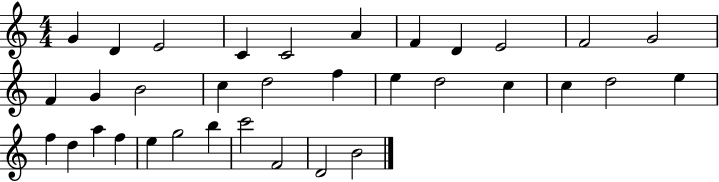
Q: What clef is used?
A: treble